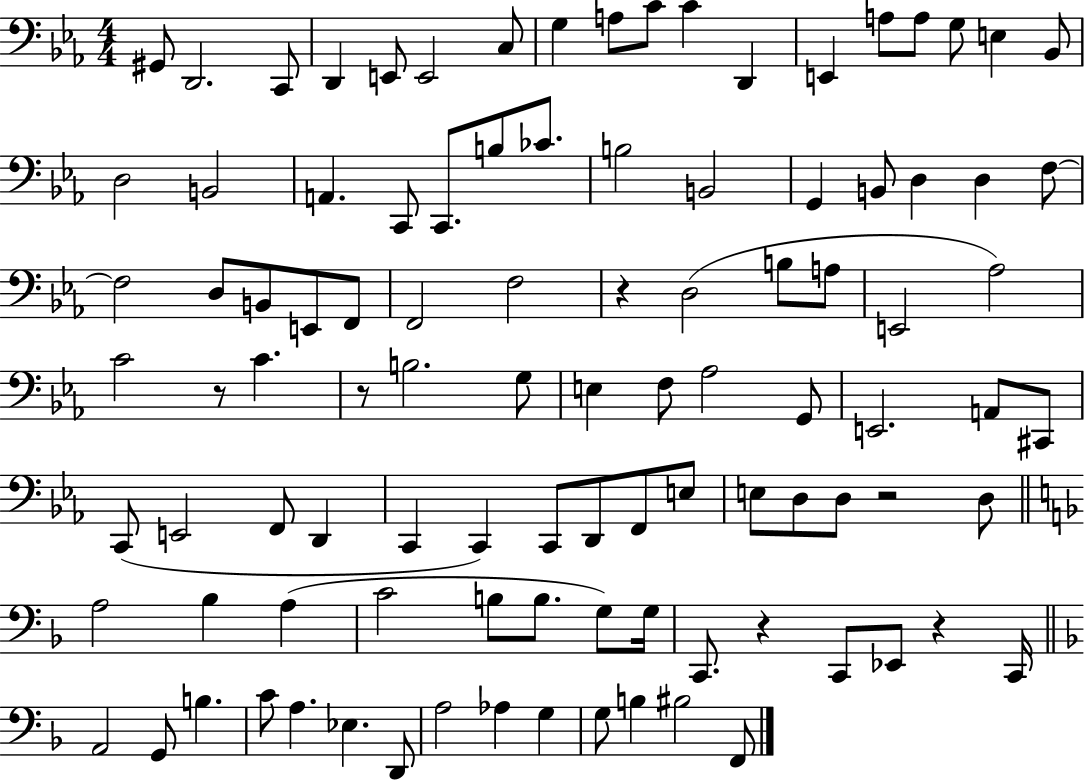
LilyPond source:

{
  \clef bass
  \numericTimeSignature
  \time 4/4
  \key ees \major
  gis,8 d,2. c,8 | d,4 e,8 e,2 c8 | g4 a8 c'8 c'4 d,4 | e,4 a8 a8 g8 e4 bes,8 | \break d2 b,2 | a,4. c,8 c,8. b8 ces'8. | b2 b,2 | g,4 b,8 d4 d4 f8~ | \break f2 d8 b,8 e,8 f,8 | f,2 f2 | r4 d2( b8 a8 | e,2 aes2) | \break c'2 r8 c'4. | r8 b2. g8 | e4 f8 aes2 g,8 | e,2. a,8 cis,8 | \break c,8( e,2 f,8 d,4 | c,4 c,4) c,8 d,8 f,8 e8 | e8 d8 d8 r2 d8 | \bar "||" \break \key d \minor a2 bes4 a4( | c'2 b8 b8. g8) g16 | c,8. r4 c,8 ees,8 r4 c,16 | \bar "||" \break \key d \minor a,2 g,8 b4. | c'8 a4. ees4. d,8 | a2 aes4 g4 | g8 b4 bis2 f,8 | \break \bar "|."
}